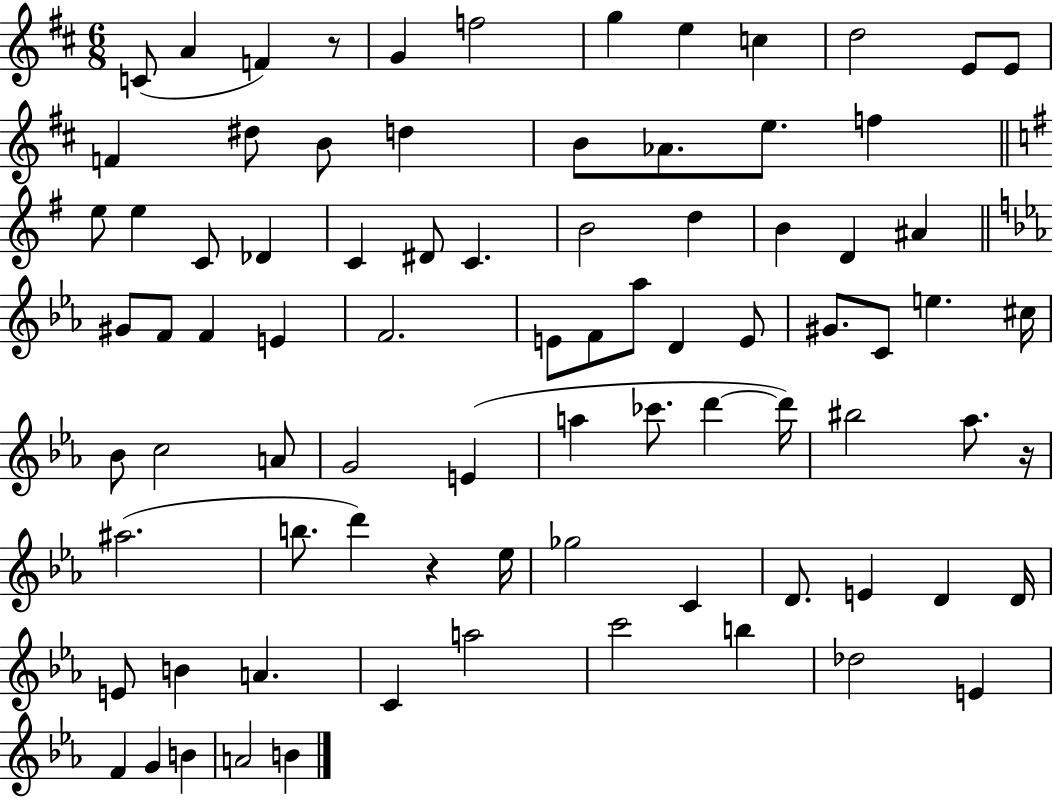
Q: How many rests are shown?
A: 3